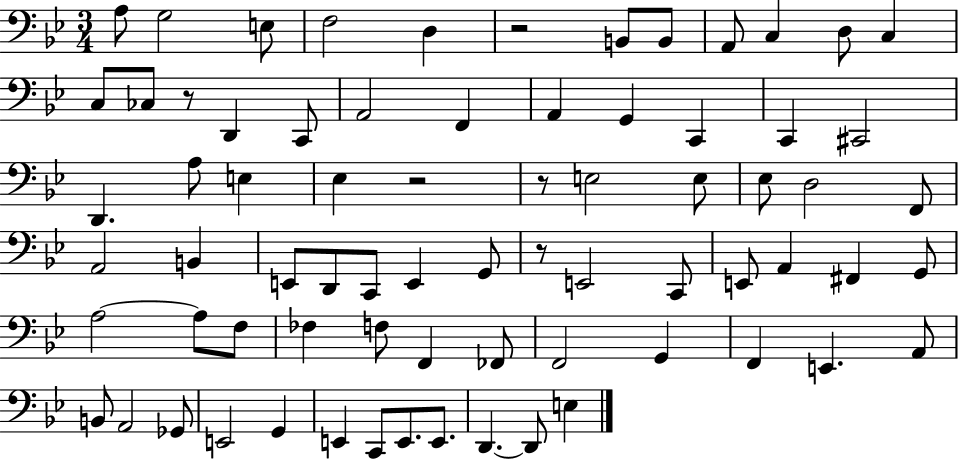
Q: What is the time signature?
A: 3/4